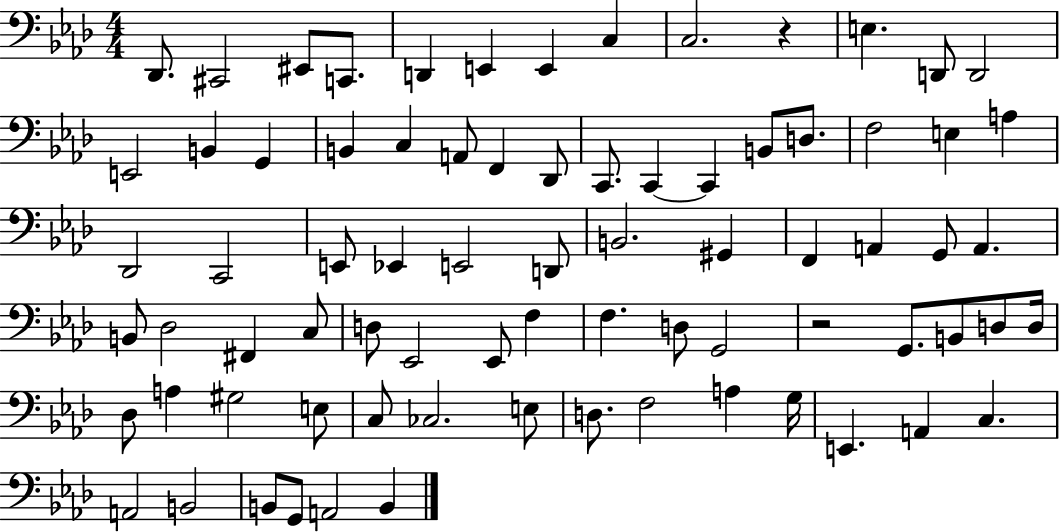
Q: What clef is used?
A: bass